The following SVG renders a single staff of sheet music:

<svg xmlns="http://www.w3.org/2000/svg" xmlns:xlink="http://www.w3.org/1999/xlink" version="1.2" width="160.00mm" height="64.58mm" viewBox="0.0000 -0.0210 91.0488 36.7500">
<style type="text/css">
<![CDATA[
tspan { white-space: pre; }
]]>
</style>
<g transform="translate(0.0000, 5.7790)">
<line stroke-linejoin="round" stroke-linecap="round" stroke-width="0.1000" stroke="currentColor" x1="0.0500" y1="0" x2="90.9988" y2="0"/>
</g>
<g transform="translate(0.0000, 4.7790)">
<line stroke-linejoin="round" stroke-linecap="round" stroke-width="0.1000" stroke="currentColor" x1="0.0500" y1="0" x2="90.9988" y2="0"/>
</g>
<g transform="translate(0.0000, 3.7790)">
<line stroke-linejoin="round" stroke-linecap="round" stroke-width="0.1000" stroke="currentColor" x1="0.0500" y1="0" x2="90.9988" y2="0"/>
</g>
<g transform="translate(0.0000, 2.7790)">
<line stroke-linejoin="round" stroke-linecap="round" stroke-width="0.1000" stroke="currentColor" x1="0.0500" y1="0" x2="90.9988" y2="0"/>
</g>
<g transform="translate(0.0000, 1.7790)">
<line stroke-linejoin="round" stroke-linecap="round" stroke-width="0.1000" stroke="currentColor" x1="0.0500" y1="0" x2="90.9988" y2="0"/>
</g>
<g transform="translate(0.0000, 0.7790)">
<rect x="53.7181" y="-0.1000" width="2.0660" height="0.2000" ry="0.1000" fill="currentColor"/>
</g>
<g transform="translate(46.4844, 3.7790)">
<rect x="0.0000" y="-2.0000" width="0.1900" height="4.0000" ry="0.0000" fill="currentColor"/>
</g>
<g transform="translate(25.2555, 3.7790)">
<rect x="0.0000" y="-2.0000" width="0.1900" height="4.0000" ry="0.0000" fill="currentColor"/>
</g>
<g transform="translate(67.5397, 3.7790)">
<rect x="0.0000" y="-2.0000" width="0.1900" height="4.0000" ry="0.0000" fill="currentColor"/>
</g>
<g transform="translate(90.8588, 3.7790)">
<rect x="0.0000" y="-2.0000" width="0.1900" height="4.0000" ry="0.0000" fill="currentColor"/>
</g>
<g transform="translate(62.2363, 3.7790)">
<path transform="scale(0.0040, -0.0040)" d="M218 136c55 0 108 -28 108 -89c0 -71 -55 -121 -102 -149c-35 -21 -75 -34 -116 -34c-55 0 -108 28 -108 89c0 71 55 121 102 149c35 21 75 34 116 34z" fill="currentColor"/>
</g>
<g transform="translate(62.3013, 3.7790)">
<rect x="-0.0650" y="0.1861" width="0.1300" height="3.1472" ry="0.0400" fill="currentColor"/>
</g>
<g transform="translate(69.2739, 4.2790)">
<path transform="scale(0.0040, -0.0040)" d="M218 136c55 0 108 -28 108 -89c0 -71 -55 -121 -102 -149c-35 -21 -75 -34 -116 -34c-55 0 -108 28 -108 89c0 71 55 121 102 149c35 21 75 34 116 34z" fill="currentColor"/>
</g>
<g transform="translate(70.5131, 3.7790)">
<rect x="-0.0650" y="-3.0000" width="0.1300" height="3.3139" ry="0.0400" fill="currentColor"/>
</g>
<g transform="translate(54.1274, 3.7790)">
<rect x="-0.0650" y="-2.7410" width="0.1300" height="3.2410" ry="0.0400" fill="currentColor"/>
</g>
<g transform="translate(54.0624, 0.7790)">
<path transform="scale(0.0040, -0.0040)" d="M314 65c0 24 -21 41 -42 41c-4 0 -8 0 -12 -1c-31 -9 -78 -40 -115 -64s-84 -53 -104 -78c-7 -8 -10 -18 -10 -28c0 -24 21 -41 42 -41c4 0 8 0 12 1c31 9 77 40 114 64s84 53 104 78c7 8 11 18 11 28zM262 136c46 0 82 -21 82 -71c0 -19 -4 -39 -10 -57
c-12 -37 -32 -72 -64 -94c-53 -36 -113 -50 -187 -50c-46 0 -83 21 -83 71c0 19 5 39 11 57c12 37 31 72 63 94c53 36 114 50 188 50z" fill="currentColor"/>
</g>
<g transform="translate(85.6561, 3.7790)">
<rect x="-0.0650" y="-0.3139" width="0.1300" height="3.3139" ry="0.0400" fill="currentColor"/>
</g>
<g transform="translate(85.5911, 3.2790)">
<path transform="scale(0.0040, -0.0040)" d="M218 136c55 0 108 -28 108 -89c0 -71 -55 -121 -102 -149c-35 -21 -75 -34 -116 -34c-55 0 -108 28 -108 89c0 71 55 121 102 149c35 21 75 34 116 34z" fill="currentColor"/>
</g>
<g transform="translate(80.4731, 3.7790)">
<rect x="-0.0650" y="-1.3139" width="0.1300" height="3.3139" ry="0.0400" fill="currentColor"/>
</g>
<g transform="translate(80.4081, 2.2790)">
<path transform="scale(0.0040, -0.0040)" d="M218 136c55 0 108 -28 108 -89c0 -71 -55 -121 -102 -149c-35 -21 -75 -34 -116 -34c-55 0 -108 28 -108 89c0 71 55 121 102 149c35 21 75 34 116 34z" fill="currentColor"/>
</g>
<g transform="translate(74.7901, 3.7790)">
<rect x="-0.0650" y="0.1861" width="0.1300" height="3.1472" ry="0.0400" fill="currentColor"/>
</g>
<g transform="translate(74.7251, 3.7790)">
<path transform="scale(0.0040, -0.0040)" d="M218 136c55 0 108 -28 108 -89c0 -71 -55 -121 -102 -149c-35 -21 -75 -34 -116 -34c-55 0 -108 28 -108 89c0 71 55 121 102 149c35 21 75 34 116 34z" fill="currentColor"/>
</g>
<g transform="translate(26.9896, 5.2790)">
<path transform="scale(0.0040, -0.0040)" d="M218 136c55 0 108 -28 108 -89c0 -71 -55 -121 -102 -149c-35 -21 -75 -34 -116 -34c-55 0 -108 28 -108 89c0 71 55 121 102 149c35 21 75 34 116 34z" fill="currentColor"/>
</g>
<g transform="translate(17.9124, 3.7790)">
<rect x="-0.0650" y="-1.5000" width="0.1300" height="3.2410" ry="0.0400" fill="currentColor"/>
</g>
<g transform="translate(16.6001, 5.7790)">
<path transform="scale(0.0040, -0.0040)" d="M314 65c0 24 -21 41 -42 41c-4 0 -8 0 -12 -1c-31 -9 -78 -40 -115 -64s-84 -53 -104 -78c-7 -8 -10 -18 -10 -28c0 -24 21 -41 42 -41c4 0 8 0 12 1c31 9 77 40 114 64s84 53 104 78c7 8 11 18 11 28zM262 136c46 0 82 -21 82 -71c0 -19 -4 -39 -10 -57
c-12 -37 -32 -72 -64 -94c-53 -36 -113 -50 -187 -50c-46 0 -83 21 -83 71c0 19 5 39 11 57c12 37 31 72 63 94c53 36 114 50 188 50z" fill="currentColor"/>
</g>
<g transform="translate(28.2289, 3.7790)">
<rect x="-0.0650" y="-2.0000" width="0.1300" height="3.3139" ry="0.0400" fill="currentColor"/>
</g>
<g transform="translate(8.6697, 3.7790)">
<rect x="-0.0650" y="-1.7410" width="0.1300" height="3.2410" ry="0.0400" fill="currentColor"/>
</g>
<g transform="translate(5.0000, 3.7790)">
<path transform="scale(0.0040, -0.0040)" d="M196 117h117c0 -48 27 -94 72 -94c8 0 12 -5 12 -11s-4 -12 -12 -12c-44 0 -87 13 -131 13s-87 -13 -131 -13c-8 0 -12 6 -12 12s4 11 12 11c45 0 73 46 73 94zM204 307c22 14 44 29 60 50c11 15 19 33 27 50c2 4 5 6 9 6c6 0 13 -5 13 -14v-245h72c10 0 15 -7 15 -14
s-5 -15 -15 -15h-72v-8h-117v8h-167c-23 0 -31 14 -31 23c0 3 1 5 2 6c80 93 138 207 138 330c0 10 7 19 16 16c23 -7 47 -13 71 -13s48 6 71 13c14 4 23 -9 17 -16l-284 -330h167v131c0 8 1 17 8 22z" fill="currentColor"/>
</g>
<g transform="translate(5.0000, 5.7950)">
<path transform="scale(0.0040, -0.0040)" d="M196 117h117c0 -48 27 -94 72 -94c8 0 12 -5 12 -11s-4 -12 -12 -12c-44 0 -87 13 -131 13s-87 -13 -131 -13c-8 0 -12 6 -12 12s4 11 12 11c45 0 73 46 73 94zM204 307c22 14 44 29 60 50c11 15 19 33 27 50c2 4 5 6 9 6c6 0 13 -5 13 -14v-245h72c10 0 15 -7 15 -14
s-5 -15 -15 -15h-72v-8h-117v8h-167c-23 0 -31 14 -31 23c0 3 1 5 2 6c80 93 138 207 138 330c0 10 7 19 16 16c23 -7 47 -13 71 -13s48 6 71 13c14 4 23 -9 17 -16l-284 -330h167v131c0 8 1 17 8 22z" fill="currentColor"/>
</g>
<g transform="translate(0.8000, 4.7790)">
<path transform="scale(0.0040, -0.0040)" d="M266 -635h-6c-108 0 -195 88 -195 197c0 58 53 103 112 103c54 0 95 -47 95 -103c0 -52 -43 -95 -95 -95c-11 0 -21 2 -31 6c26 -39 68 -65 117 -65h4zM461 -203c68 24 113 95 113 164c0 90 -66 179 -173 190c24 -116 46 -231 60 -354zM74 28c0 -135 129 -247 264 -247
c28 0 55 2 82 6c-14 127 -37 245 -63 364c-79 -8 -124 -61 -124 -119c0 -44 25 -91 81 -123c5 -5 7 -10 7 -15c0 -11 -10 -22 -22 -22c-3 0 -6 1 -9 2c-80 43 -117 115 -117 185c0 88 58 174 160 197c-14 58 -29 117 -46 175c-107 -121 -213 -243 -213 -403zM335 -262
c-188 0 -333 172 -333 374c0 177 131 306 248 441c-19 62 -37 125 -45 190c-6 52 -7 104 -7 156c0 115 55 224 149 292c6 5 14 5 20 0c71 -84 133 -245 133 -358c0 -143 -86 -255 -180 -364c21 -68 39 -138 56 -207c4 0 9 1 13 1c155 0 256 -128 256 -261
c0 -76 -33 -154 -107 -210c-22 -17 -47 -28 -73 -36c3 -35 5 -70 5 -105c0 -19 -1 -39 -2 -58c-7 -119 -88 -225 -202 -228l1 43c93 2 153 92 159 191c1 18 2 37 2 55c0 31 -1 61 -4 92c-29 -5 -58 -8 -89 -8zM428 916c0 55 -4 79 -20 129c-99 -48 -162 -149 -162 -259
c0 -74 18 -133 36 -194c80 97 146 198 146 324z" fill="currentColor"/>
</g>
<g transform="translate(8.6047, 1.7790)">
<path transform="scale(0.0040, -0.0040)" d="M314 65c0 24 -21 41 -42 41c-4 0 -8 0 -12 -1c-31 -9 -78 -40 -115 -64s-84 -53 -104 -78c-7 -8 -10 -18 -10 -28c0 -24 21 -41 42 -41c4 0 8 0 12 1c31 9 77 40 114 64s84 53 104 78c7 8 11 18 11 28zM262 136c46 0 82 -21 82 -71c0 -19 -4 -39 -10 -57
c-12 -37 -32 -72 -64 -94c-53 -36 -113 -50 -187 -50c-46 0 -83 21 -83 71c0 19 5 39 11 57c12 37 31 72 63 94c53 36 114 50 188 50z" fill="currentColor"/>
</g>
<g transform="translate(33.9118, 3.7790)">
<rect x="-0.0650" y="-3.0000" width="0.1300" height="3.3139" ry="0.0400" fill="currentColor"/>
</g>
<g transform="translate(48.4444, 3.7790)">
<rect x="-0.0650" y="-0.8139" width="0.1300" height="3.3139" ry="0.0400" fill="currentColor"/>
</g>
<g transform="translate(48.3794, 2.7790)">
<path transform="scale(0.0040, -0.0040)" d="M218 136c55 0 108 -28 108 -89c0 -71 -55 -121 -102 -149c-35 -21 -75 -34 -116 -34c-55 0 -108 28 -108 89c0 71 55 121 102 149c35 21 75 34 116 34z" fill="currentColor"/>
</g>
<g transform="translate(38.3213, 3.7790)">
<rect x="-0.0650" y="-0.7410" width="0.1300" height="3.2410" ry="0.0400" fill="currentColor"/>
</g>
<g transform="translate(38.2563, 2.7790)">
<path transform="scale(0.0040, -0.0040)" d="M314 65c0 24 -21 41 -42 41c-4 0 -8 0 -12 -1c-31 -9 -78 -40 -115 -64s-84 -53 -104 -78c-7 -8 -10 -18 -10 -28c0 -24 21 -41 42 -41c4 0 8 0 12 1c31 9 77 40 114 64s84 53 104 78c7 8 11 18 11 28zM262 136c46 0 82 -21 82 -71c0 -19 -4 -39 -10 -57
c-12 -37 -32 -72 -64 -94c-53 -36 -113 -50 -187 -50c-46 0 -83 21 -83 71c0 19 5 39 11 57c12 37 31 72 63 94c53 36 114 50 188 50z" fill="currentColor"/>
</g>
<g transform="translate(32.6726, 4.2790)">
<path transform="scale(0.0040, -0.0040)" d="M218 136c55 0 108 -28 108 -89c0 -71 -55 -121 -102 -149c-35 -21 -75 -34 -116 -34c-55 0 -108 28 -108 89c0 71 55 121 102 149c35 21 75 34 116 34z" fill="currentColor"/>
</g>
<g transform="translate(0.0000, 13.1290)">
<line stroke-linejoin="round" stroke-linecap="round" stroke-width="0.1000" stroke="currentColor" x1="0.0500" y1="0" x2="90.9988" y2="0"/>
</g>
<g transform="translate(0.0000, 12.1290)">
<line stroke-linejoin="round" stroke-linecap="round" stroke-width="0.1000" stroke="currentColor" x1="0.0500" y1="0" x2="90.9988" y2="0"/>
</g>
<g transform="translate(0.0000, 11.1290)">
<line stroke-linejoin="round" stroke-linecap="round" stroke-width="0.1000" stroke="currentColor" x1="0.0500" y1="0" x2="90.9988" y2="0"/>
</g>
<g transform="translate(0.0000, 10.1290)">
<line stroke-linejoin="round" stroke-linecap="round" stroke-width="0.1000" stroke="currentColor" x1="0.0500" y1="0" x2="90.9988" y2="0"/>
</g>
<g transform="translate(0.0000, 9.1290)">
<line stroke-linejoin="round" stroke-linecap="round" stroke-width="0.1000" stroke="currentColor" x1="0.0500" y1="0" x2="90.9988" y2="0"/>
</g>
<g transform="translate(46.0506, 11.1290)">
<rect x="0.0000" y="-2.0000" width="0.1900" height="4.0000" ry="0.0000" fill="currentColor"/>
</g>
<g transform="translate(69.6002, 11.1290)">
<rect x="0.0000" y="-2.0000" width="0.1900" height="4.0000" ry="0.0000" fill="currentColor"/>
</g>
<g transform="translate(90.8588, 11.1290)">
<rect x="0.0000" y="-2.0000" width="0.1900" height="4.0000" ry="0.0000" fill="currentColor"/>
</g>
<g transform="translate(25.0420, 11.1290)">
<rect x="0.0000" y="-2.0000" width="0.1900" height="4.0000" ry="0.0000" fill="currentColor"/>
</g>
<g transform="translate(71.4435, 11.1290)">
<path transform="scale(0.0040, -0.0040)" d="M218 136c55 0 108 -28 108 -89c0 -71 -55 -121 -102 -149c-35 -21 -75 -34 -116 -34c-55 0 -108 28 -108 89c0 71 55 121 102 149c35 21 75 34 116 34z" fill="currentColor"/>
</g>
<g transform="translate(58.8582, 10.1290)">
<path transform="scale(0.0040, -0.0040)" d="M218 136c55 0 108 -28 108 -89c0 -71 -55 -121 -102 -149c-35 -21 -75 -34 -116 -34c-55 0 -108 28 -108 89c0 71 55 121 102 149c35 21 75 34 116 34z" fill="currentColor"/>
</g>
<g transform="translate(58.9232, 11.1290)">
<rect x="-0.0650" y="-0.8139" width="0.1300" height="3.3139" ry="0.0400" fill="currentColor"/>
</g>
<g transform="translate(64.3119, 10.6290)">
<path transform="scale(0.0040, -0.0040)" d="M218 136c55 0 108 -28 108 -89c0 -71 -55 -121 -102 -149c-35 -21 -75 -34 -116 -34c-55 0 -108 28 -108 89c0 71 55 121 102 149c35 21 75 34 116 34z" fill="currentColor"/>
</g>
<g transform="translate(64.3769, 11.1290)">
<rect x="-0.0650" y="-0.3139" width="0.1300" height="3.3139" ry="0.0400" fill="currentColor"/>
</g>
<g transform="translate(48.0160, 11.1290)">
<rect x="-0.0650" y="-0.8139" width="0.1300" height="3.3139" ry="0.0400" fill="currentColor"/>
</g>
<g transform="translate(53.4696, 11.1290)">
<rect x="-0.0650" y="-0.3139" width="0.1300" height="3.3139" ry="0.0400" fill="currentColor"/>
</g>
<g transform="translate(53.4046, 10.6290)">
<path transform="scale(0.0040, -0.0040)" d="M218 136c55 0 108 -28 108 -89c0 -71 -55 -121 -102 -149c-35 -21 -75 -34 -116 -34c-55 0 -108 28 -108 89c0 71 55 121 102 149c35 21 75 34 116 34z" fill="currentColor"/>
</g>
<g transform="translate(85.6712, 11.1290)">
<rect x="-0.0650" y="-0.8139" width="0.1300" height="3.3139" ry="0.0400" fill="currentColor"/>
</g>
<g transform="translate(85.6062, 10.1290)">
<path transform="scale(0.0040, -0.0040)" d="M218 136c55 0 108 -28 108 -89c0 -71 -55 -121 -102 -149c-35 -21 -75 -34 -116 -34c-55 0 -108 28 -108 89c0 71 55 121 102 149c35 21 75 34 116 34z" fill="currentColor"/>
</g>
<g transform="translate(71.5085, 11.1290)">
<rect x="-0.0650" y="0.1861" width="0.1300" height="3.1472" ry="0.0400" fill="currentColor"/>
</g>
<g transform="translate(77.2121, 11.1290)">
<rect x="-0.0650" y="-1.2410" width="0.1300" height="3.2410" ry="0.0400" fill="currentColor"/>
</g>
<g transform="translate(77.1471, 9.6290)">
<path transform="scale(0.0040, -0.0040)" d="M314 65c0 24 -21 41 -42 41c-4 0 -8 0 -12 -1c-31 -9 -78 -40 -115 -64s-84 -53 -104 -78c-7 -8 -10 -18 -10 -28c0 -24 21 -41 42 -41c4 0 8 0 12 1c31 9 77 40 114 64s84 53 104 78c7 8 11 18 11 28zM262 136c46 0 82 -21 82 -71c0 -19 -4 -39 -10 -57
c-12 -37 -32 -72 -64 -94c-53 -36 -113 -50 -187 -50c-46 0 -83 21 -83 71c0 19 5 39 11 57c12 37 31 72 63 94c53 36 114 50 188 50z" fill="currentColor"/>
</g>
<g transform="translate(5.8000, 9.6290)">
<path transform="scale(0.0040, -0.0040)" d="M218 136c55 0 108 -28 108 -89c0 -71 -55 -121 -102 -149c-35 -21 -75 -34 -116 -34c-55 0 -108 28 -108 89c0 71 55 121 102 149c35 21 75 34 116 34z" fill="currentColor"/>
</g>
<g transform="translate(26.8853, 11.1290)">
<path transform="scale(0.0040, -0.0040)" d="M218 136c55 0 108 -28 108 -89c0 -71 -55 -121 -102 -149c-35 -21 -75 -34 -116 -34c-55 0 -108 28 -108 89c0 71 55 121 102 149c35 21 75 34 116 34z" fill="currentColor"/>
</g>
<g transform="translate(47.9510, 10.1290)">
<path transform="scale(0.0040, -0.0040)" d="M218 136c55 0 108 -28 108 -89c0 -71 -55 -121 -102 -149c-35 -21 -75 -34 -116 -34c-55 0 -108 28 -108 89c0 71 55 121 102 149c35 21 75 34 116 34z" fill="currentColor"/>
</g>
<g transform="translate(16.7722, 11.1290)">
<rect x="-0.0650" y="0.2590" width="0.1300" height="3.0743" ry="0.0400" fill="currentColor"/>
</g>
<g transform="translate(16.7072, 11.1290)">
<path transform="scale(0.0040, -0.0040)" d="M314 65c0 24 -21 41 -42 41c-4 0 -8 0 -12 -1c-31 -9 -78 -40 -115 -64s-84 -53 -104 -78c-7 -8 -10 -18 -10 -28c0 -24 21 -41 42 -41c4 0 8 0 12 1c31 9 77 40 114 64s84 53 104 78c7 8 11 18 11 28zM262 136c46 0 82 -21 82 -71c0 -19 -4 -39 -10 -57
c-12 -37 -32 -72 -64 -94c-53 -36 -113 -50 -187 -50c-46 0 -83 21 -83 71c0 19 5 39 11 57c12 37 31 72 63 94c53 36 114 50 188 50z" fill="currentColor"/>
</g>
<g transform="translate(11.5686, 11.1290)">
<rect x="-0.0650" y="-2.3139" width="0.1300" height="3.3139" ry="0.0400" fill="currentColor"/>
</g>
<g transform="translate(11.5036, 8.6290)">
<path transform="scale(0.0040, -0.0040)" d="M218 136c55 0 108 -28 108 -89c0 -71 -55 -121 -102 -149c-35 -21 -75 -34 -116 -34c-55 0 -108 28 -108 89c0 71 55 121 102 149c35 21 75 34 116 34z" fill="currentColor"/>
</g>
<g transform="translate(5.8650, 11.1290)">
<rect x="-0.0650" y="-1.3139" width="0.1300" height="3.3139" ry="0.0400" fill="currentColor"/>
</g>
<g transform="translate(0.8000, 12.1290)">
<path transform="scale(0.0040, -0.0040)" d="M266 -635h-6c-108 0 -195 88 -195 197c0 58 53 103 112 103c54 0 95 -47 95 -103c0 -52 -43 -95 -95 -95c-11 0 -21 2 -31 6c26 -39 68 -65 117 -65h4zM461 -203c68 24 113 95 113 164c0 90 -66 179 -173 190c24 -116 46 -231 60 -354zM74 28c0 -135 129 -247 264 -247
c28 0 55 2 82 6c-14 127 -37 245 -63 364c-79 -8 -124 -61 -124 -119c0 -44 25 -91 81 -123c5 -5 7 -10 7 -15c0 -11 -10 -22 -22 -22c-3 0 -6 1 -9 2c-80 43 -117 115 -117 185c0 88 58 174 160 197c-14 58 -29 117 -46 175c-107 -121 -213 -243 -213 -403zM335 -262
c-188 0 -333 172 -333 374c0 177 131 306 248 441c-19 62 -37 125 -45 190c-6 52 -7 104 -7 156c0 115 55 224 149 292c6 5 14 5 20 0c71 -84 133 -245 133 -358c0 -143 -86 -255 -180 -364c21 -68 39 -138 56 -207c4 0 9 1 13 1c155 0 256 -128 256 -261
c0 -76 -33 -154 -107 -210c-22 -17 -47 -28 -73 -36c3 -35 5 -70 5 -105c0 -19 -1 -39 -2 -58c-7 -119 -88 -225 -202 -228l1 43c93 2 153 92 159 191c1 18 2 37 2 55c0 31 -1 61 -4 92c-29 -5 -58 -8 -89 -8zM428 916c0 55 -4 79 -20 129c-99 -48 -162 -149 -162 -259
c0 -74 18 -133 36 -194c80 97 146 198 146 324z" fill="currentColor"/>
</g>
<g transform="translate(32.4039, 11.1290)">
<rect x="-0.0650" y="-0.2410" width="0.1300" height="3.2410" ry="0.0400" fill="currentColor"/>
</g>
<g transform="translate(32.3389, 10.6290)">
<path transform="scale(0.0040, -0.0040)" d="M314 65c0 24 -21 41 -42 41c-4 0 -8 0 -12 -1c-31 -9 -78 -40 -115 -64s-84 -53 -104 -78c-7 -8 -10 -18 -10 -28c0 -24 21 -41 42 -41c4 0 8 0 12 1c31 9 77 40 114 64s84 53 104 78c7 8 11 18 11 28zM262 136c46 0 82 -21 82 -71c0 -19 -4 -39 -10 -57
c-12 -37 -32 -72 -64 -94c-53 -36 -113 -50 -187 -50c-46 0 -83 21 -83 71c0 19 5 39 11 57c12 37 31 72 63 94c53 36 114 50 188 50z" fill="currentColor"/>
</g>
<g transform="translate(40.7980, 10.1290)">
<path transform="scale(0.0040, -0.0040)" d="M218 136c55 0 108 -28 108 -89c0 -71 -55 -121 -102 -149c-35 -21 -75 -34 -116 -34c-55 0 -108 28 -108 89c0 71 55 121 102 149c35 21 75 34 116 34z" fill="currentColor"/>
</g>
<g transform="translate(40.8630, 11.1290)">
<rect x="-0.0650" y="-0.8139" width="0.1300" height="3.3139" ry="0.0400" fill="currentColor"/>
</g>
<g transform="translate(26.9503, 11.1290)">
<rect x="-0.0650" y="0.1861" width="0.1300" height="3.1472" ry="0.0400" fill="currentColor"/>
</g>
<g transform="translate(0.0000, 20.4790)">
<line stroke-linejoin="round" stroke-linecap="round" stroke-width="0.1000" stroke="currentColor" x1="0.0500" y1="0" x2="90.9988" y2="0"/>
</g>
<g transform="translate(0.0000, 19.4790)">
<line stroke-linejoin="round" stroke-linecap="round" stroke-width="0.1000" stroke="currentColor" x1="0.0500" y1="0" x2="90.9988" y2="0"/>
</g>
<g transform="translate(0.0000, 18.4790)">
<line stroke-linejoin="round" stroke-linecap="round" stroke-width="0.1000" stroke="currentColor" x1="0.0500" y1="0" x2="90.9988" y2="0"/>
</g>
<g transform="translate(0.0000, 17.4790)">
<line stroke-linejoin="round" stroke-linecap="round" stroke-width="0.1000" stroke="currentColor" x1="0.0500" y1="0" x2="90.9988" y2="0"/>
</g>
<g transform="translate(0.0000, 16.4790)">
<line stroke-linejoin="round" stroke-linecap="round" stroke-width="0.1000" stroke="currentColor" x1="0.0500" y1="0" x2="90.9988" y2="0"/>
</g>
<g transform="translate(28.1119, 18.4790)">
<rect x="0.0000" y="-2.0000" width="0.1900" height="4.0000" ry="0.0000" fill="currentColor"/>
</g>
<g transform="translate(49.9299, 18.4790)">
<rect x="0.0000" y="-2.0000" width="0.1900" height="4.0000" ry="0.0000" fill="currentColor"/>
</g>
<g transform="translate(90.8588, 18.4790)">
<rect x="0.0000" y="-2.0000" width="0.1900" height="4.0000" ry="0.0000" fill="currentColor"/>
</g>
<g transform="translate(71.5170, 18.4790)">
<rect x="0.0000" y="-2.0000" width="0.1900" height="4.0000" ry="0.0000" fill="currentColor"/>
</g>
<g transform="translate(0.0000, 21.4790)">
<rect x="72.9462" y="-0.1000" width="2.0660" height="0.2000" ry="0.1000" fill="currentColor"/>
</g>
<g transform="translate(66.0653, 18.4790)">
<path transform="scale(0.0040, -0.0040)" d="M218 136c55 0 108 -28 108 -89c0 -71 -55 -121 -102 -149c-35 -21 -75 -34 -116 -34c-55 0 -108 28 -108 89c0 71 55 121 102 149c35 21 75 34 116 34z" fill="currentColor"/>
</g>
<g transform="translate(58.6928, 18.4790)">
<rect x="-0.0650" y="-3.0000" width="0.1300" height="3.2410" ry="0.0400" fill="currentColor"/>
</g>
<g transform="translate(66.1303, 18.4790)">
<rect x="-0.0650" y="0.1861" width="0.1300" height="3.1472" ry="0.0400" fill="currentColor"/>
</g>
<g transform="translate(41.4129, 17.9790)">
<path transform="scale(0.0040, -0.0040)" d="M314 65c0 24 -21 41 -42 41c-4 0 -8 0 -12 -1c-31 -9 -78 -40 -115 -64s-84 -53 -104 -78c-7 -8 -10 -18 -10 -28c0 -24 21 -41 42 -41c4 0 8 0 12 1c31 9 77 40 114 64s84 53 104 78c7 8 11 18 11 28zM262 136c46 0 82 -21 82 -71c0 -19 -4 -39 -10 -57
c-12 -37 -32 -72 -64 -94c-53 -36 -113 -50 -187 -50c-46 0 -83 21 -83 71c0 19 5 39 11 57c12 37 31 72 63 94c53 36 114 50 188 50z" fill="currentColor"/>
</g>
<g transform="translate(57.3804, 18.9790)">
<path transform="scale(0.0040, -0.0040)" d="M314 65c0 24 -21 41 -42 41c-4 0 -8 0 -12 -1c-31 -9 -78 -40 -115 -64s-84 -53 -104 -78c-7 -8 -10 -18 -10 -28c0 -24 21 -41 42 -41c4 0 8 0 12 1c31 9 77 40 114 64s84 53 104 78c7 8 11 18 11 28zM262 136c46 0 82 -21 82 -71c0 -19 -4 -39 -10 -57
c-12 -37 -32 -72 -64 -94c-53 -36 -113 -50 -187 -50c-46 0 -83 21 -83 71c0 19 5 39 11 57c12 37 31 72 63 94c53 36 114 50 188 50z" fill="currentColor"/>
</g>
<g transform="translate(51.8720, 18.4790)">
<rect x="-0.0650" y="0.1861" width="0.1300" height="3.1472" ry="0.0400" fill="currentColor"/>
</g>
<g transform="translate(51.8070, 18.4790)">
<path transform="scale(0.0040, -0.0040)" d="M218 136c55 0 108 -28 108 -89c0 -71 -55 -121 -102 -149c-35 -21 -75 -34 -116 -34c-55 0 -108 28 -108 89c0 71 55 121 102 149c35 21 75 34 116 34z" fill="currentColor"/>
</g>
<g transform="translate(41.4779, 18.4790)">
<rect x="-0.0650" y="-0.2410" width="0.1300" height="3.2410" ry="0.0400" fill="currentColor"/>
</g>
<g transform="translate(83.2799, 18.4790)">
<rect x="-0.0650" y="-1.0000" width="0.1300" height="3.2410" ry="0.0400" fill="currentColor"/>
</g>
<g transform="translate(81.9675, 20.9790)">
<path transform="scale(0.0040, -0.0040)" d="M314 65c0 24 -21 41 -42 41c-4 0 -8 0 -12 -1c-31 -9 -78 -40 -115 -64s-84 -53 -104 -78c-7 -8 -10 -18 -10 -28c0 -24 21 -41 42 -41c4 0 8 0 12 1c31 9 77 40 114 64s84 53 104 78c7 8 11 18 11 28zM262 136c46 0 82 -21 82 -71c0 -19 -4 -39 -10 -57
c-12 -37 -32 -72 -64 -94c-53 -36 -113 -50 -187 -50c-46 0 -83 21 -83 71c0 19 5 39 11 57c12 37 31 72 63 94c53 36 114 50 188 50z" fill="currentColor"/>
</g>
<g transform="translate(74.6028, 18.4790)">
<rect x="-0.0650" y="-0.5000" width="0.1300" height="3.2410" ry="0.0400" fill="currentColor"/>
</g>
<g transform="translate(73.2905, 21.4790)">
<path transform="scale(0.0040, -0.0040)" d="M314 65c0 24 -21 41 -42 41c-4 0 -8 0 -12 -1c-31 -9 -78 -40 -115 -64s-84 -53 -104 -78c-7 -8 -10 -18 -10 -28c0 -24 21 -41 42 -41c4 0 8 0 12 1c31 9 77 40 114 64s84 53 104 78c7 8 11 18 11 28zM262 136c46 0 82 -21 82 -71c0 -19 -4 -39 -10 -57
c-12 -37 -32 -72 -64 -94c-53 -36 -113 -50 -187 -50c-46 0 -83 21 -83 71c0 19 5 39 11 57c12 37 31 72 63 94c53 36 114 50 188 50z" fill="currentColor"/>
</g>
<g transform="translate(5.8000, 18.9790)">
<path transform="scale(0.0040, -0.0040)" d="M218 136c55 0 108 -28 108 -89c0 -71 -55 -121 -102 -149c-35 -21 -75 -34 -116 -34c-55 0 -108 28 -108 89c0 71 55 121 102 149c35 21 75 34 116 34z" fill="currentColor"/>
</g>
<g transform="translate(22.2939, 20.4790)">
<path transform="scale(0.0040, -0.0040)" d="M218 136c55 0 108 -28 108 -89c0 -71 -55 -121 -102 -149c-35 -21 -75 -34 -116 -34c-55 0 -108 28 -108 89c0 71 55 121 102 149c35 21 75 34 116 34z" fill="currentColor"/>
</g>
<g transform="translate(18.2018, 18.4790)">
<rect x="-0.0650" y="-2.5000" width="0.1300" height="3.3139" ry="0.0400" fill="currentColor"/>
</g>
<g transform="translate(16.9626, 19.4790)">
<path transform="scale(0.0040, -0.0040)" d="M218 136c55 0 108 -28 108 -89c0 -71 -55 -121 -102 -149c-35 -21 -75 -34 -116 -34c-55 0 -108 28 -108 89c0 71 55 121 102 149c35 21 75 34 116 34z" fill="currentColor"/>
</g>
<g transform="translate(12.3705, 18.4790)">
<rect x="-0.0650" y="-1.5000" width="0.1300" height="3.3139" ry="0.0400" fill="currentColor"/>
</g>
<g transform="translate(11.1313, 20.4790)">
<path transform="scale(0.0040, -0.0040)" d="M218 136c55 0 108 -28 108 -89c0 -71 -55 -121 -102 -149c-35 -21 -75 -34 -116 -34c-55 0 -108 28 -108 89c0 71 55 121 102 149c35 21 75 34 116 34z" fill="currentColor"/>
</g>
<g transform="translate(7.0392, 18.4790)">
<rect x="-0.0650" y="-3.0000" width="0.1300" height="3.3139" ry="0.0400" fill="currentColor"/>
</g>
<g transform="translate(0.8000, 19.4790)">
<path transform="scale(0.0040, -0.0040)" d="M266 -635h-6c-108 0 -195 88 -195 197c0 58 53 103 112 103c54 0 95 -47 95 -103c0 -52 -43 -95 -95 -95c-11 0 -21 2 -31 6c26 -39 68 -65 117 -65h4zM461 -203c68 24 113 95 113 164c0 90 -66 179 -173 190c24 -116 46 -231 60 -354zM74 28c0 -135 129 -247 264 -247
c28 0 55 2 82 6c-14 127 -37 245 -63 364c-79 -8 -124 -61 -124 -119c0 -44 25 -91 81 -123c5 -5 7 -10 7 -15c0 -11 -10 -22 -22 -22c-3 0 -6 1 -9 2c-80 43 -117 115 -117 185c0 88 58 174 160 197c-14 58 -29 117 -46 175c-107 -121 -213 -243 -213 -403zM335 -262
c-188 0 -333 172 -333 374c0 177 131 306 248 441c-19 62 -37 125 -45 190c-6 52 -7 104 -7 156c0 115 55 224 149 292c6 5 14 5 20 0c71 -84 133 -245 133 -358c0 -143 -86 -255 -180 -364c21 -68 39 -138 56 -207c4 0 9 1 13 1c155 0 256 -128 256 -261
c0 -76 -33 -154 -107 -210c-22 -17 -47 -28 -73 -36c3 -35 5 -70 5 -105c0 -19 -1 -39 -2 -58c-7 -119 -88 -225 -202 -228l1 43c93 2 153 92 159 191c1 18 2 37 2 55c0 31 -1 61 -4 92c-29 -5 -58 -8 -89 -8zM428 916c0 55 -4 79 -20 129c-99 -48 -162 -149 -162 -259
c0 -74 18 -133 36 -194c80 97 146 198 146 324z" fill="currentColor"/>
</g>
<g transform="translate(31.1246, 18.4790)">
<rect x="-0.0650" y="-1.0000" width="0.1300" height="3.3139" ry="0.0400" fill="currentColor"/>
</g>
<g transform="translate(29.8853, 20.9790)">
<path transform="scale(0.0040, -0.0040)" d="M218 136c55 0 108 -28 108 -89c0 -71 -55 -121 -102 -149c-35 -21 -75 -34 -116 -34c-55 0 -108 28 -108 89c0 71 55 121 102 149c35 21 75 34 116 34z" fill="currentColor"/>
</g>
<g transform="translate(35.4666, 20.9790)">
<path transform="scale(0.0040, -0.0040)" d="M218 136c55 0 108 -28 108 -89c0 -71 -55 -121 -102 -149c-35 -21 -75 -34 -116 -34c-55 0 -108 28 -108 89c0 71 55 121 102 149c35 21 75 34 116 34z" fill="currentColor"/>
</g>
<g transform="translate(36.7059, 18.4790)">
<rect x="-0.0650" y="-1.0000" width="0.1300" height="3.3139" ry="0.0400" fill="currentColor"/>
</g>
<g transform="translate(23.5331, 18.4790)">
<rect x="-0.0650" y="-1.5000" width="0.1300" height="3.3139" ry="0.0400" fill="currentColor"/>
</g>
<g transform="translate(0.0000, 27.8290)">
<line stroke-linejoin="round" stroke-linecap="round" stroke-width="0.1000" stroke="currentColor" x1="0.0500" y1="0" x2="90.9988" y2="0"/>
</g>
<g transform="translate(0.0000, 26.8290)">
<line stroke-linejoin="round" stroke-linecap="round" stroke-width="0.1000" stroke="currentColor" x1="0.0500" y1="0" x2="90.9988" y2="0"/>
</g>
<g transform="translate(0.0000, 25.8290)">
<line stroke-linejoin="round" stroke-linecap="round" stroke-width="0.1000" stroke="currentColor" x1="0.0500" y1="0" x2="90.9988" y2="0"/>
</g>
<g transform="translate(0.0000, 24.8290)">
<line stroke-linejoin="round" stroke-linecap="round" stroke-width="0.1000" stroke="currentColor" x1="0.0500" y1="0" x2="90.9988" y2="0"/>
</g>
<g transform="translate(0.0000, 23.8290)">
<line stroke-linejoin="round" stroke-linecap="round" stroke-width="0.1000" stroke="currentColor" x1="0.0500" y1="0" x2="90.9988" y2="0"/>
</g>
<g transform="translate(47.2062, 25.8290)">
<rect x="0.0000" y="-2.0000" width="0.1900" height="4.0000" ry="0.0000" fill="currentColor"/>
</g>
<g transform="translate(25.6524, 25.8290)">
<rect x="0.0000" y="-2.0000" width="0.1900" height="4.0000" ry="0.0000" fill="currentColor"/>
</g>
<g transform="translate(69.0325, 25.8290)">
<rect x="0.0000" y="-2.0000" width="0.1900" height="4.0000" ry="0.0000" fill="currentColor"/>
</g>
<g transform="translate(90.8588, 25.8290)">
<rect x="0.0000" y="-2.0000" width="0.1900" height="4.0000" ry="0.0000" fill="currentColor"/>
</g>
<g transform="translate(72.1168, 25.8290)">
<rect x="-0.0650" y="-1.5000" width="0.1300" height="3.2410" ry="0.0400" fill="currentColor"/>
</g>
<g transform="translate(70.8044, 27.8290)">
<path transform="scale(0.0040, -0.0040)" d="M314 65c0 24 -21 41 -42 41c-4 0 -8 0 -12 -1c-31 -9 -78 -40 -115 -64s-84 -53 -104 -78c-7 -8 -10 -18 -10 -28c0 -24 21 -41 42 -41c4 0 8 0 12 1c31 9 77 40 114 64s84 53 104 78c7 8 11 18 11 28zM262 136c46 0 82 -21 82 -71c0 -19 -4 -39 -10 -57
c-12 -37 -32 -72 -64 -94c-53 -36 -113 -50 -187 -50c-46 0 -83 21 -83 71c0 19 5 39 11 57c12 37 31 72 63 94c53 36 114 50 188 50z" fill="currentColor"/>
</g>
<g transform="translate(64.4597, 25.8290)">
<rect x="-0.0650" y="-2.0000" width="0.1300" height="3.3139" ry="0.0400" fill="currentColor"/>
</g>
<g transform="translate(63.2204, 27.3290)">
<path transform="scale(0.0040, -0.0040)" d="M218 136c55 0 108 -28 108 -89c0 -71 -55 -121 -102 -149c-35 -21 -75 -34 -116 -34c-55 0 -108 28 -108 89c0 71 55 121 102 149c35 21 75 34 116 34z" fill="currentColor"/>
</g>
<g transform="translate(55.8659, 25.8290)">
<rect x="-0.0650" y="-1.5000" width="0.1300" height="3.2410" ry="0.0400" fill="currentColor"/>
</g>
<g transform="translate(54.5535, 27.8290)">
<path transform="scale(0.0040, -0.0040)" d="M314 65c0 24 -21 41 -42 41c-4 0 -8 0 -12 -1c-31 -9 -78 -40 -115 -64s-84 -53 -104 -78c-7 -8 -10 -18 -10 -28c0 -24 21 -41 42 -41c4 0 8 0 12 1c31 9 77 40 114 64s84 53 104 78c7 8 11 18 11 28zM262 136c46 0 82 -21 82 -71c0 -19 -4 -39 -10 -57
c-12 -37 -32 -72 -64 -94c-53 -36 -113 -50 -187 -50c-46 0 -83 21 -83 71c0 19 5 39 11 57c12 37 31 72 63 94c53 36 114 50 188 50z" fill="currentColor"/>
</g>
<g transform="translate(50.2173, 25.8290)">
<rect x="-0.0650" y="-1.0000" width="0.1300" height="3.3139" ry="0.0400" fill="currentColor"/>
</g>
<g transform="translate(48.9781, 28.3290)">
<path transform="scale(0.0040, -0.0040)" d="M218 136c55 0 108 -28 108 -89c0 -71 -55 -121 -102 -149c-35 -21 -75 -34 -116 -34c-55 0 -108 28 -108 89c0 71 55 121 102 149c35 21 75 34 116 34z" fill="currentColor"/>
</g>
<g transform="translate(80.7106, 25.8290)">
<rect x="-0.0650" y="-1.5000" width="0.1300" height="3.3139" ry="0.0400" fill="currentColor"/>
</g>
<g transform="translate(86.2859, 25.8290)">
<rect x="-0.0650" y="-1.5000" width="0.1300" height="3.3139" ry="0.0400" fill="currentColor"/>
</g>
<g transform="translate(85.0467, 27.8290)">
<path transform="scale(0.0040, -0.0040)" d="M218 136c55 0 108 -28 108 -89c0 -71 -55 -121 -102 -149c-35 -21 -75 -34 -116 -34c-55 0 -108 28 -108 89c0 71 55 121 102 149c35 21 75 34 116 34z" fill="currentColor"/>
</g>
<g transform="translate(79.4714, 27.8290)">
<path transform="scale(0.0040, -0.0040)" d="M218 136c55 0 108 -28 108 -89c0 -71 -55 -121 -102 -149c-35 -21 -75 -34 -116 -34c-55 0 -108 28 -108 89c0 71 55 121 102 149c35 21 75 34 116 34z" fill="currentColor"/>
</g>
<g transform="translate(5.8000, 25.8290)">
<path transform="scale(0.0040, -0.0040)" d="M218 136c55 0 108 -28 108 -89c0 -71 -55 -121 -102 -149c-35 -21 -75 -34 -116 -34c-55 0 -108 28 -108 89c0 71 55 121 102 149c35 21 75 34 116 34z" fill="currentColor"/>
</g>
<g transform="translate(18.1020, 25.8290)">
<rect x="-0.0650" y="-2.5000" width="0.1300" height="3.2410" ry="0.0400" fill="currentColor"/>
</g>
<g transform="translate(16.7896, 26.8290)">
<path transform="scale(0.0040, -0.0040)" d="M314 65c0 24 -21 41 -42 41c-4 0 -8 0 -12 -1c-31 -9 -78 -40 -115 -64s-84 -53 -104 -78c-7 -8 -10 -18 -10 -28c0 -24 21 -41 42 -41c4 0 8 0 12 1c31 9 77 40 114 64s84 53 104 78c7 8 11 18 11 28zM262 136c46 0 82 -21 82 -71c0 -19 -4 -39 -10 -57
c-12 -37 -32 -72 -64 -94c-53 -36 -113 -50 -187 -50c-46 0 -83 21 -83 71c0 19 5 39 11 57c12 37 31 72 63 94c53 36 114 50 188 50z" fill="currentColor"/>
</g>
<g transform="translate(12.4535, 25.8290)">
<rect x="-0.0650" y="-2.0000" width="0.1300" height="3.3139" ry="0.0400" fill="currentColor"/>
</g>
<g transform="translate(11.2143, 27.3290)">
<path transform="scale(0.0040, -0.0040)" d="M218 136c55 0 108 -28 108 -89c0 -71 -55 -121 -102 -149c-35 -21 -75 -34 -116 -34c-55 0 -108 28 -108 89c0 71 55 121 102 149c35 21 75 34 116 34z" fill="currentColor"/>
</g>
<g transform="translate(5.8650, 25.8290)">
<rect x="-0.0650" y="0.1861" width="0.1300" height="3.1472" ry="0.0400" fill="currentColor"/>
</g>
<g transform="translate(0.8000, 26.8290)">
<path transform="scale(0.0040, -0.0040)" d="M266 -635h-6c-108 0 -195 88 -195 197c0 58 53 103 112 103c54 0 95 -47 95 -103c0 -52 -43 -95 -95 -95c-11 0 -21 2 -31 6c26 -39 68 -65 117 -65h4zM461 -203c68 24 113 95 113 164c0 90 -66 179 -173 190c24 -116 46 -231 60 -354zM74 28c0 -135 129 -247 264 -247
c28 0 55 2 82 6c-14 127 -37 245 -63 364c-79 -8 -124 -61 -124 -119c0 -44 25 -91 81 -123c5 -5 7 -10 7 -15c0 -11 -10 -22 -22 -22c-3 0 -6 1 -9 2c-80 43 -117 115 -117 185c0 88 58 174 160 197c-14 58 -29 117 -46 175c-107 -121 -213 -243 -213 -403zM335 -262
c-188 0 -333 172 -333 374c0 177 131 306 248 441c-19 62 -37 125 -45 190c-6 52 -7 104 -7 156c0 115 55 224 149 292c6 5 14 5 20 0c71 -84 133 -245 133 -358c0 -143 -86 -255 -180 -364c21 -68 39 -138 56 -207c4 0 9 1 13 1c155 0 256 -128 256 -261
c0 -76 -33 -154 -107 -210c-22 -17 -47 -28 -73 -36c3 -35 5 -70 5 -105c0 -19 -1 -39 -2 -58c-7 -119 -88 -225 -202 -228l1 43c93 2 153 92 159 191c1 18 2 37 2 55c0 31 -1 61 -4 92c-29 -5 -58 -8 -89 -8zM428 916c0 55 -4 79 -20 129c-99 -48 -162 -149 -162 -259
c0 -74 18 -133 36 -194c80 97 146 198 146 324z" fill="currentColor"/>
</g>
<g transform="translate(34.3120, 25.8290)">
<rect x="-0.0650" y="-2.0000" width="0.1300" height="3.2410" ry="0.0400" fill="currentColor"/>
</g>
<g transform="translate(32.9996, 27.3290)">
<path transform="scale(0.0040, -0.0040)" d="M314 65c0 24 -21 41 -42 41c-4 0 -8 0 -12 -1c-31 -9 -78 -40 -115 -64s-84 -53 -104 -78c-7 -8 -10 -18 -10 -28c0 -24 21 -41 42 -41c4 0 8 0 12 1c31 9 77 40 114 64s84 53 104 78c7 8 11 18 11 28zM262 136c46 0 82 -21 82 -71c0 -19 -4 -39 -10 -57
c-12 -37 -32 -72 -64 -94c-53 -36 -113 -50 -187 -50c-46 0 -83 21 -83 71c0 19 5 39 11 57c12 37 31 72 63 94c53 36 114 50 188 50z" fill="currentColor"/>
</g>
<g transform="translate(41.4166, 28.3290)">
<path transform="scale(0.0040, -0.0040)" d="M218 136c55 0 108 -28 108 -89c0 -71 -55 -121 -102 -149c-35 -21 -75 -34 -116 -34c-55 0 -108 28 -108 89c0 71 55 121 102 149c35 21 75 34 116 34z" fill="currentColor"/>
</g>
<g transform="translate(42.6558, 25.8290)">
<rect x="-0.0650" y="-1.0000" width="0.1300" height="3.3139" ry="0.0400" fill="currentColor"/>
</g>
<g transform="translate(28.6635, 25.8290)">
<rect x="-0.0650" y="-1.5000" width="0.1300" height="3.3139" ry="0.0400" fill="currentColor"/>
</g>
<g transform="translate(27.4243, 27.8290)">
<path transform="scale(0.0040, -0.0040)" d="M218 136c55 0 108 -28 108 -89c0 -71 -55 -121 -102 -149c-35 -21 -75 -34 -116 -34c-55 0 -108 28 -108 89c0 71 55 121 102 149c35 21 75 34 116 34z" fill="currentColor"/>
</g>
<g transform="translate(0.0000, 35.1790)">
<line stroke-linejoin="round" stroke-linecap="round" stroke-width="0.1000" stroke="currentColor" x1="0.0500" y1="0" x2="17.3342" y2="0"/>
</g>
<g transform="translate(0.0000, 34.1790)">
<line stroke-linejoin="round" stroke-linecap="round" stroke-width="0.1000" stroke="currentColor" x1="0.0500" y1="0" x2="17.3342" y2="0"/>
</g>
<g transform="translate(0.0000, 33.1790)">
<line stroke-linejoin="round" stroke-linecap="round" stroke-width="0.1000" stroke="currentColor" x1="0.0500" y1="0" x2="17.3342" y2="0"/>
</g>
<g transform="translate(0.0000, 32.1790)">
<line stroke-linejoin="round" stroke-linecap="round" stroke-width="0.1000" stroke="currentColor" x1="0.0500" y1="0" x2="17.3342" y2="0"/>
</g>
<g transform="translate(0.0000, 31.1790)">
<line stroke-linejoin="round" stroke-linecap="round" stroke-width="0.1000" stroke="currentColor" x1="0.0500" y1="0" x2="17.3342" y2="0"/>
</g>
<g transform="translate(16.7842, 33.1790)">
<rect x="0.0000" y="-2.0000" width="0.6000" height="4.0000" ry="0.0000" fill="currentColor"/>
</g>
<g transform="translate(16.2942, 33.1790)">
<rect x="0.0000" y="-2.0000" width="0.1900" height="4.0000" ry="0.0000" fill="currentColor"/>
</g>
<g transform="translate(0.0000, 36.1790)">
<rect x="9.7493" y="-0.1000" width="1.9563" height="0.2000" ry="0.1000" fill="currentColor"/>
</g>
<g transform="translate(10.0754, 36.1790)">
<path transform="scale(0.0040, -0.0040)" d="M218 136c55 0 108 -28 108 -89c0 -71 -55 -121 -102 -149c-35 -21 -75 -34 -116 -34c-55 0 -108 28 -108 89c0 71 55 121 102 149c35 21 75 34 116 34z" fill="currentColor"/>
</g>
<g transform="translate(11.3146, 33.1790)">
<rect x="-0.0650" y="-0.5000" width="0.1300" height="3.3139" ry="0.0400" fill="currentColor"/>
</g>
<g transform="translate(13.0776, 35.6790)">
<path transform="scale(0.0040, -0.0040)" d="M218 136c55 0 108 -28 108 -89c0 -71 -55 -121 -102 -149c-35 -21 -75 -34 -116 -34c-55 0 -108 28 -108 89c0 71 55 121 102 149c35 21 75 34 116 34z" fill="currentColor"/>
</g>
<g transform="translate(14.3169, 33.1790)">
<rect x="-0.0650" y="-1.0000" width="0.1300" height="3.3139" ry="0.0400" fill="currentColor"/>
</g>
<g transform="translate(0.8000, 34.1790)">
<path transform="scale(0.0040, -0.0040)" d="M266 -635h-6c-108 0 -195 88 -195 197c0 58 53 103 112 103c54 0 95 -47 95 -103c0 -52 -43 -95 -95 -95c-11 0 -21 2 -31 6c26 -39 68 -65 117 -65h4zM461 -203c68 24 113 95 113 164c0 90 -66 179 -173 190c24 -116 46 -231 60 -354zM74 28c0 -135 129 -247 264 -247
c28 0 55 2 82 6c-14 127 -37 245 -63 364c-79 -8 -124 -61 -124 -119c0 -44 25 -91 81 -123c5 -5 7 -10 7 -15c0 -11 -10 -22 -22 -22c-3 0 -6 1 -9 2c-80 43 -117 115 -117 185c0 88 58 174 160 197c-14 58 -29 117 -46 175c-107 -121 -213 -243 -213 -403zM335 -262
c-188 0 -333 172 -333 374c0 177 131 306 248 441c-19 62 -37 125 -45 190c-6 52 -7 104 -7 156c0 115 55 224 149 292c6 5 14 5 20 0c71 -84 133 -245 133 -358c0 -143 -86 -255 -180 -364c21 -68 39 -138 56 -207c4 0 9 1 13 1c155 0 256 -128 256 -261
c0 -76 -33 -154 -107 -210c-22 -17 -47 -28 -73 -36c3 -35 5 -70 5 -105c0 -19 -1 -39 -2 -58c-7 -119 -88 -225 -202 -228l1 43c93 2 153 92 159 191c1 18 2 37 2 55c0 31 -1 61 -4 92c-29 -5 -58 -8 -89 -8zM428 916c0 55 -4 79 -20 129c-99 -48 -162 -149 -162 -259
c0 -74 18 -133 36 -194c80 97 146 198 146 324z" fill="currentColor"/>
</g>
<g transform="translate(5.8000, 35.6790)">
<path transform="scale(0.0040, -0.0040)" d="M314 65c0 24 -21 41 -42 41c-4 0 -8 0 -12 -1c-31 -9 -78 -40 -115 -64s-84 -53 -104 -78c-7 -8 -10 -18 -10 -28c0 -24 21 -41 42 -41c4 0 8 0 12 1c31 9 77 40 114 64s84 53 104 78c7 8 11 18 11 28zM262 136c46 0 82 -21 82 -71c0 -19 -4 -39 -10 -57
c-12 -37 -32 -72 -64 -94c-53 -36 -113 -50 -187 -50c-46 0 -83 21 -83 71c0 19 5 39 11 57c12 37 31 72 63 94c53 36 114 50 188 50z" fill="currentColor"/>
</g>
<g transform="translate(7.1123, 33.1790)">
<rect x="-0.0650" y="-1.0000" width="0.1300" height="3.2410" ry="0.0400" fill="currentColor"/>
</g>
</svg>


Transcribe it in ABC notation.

X:1
T:
M:4/4
L:1/8
K:C
f4 E4 | F2 A2 d4 | d2 a4 B2 | A2 B2 e2 c2 |
e2 g2 B4 | B2 c4 d2 | d2 c2 d2 c2 | B2 e4 d2 |
A2 E2 G2 E2 | D2 D2 c4 | B2 A4 B2 | C4 D4 |
B2 F2 G4 | E2 F4 D2 | D2 E4 F2 | E4 E2 E2 |
D4 C2 D2 |]